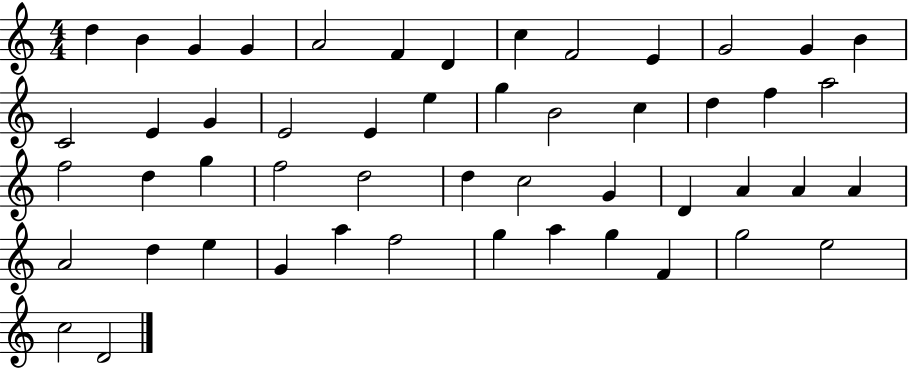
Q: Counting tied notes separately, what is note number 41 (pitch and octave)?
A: G4